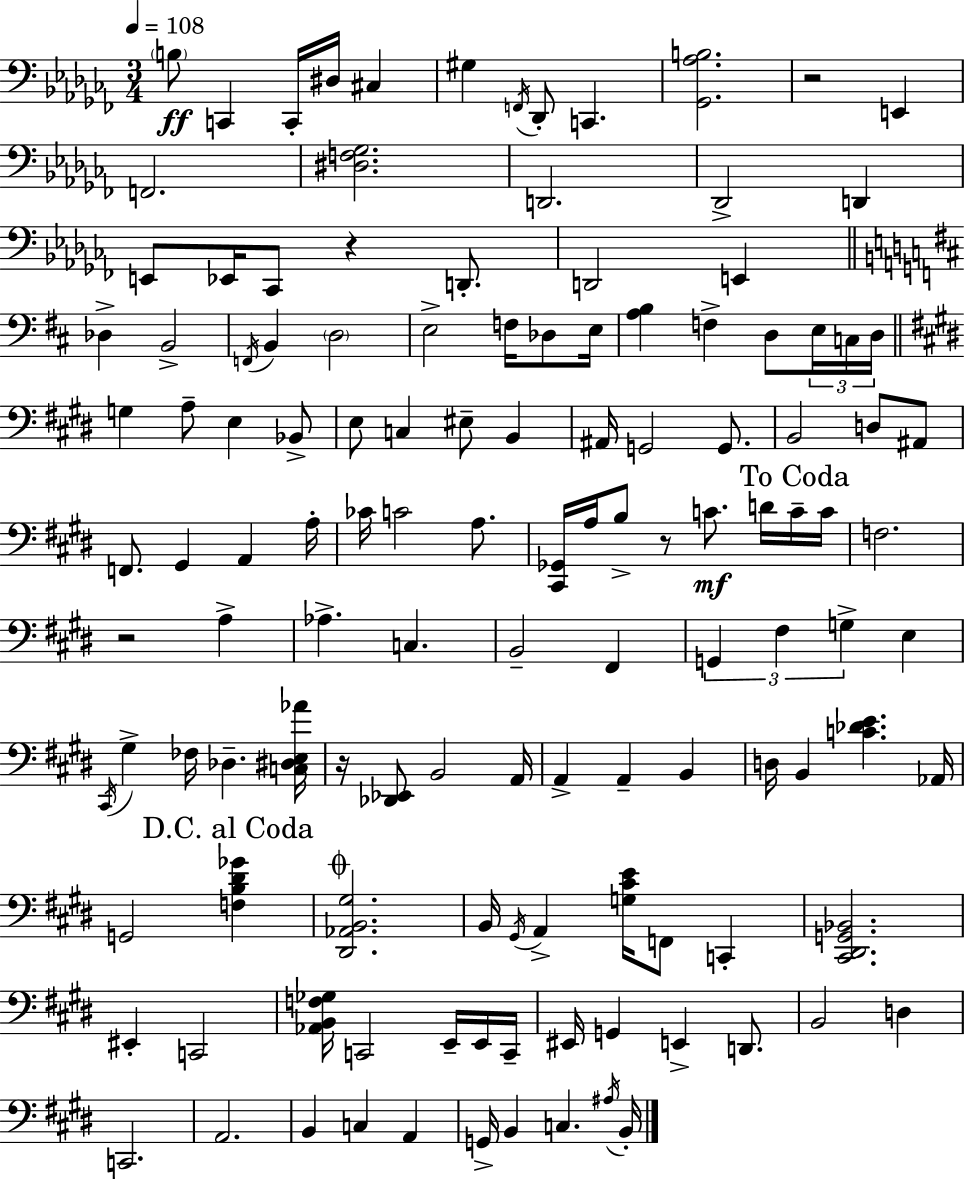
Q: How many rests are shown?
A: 5